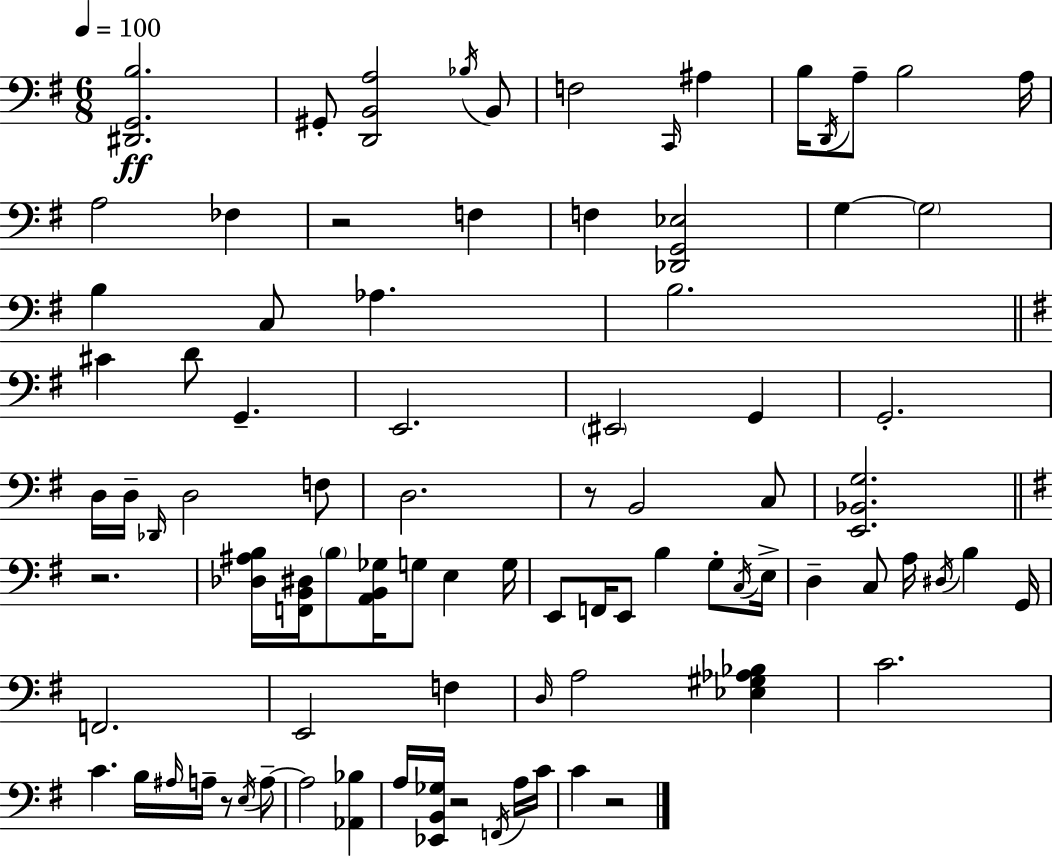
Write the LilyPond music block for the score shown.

{
  \clef bass
  \numericTimeSignature
  \time 6/8
  \key e \minor
  \tempo 4 = 100
  <dis, g, b>2.\ff | gis,8-. <d, b, a>2 \acciaccatura { bes16 } b,8 | f2 \grace { c,16 } ais4 | b16 \acciaccatura { d,16 } a8-- b2 a16 | \break a2 fes4 | r2 f4 | f4 <des, g, ees>2 | g4~ \parenthesize g2 | \break b4 c8 aes4. | b2. | \bar "||" \break \key g \major cis'4 d'8 g,4.-- | e,2. | \parenthesize eis,2 g,4 | g,2.-. | \break d16 d16-- \grace { des,16 } d2 f8 | d2. | r8 b,2 c8 | <e, bes, g>2. | \break \bar "||" \break \key g \major r2. | <des ais b>16 <f, b, dis>16 \parenthesize b8 <a, b, ges>16 g8 e4 g16 | e,8 f,16 e,8 b4 g8-. \acciaccatura { c16 } e16-> | d4-- c8 a16 \acciaccatura { dis16 } b4 g,16 | \break f,2. | e,2 f4 | \grace { d16 } a2 <ees gis aes bes>4 | c'2. | \break c'4. b16 \grace { ais16 } a16-- r8 \acciaccatura { e16 } a8--~ | a2 <aes, bes>4 | a16 <ees, b, ges>16 r2 \acciaccatura { f,16 } a16 c'16 | c'4 r2 | \break \bar "|."
}